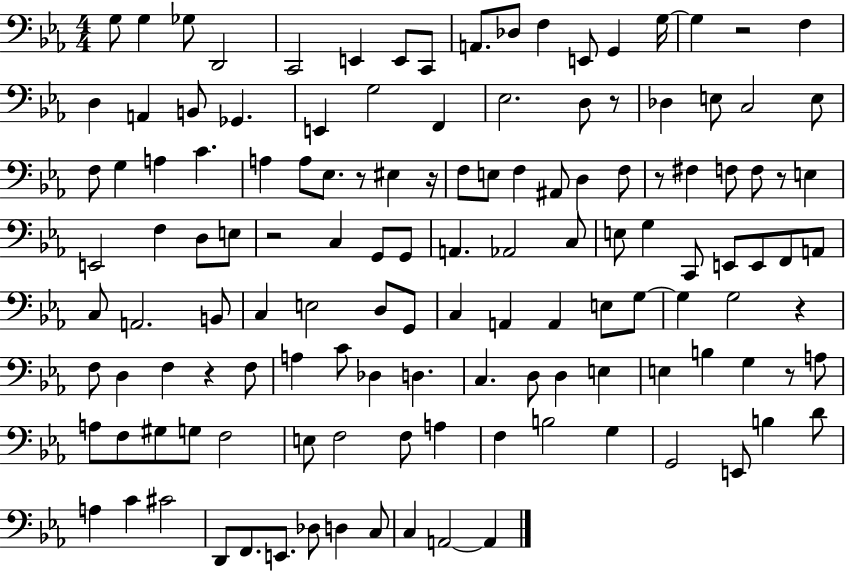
G3/e G3/q Gb3/e D2/h C2/h E2/q E2/e C2/e A2/e. Db3/e F3/q E2/e G2/q G3/s G3/q R/h F3/q D3/q A2/q B2/e Gb2/q. E2/q G3/h F2/q Eb3/h. D3/e R/e Db3/q E3/e C3/h E3/e F3/e G3/q A3/q C4/q. A3/q A3/e Eb3/e. R/e E#3/q R/s F3/e E3/e F3/q A#2/e D3/q F3/e R/e F#3/q F3/e F3/e R/e E3/q E2/h F3/q D3/e E3/e R/h C3/q G2/e G2/e A2/q. Ab2/h C3/e E3/e G3/q C2/e E2/e E2/e F2/e A2/e C3/e A2/h. B2/e C3/q E3/h D3/e G2/e C3/q A2/q A2/q E3/e G3/e G3/q G3/h R/q F3/e D3/q F3/q R/q F3/e A3/q C4/e Db3/q D3/q. C3/q. D3/e D3/q E3/q E3/q B3/q G3/q R/e A3/e A3/e F3/e G#3/e G3/e F3/h E3/e F3/h F3/e A3/q F3/q B3/h G3/q G2/h E2/e B3/q D4/e A3/q C4/q C#4/h D2/e F2/e. E2/e. Db3/e D3/q C3/e C3/q A2/h A2/q